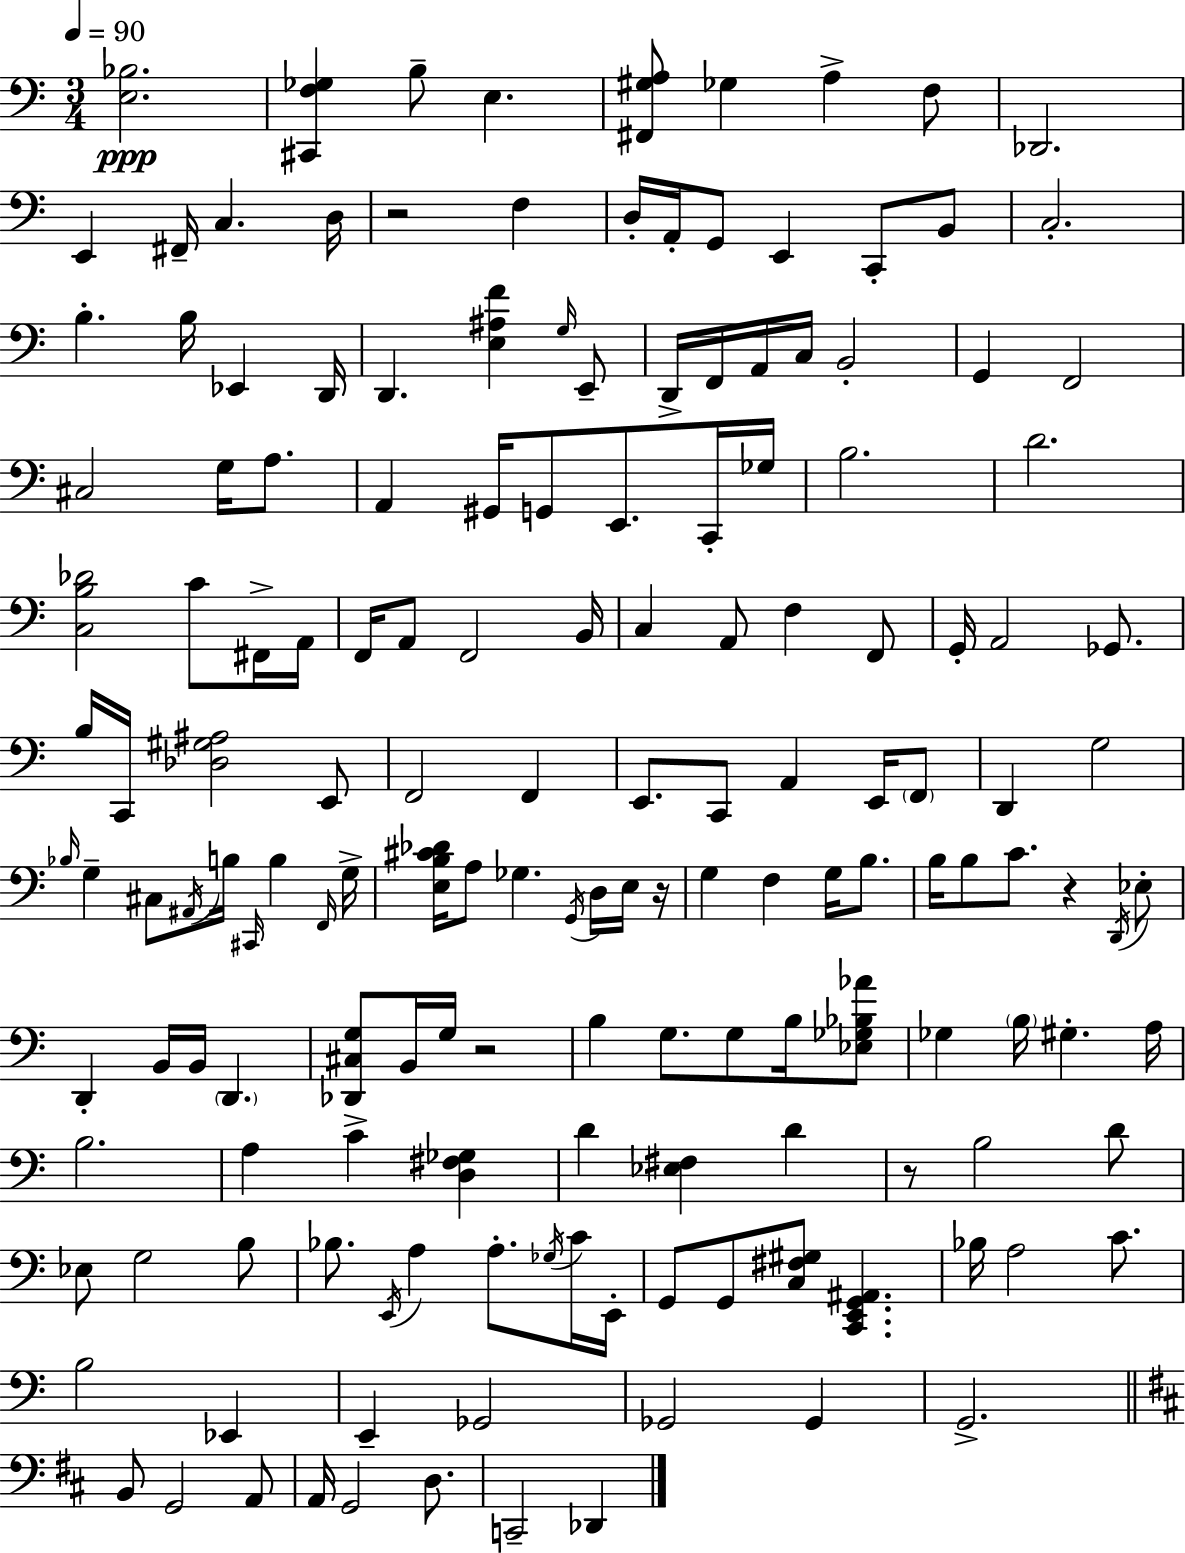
{
  \clef bass
  \numericTimeSignature
  \time 3/4
  \key c \major
  \tempo 4 = 90
  <e bes>2.\ppp | <cis, f ges>4 b8-- e4. | <fis, gis a>8 ges4 a4-> f8 | des,2. | \break e,4 fis,16-- c4. d16 | r2 f4 | d16-. a,16-. g,8 e,4 c,8-. b,8 | c2.-. | \break b4.-. b16 ees,4 d,16 | d,4. <e ais f'>4 \grace { g16 } e,8-- | d,16-> f,16 a,16 c16 b,2-. | g,4 f,2 | \break cis2 g16 a8. | a,4 gis,16 g,8 e,8. c,16-. ges16 | b2. | d'2. | \break <c b des'>2 c'8 fis,16-> a,16 | f,16 a,8 f,2 b,16 | c4 a,8 f4 f,8 | g,16-. a,2 ges,8. | \break b16 c,16 <des gis ais>2 e,8 | f,2 f,4 | e,8. c,8 a,4 e,16 \parenthesize f,8 | d,4 g2 | \break \grace { bes16 } g4-- cis8 \acciaccatura { ais,16 } b16 \grace { cis,16 } b4 \grace { f,16 } g16-> | <e b cis' des'>16 a8 ges4. \acciaccatura { g,16 } d16 e16 r16 | g4 f4 g16 b8. | b16 b8 c'8. r4 \acciaccatura { d,16 } ees8-. | \break d,4-. b,16 b,16 \parenthesize d,4. | <des, cis g>8 b,16 g16 r2 | b4 g8. g8 b16 <ees ges bes aes'>8 | ges4 \parenthesize b16 gis4.-. a16 | \break b2. | a4 c'4-> <d fis ges>4 | d'4 <ees fis>4 d'4 | r8 b2 d'8 | \break ees8 g2 b8 | bes8. \acciaccatura { e,16 } a4 a8.-. \acciaccatura { ges16 } c'16 e,16-. | g,8 g,8 <c fis gis>8 <c, e, g, ais,>4. | bes16 a2 c'8. | \break b2 ees,4 | e,4-- ges,2 | ges,2 ges,4 | g,2.-> | \break \bar "||" \break \key d \major b,8 g,2 a,8 | a,16 g,2 d8. | c,2-- des,4 | \bar "|."
}